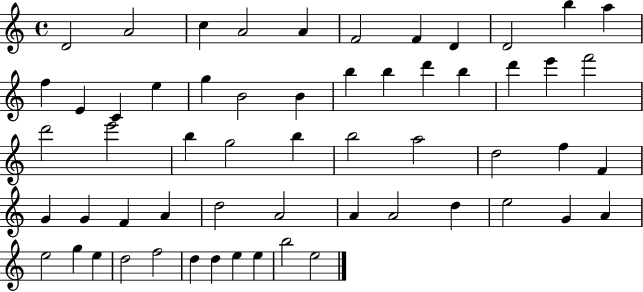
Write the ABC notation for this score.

X:1
T:
M:C
L:1/8
K:C
D4 A4 | c2 A4 A2 | F4 F2 D2 | D4 b2 a2 |
f2 E2 C2 e2 | g2 B4 B2 | b2 b2 d'2 b2 | d'2 e'2 f'4 |
d'4 e'4 | b2 g4 b2 | b4 a4 | d4 f2 F2 |
G2 G2 F2 A2 | d4 A4 | A2 A4 d2 | e4 G2 A2 |
e4 g2 e2 | d4 f4 | d2 d2 e2 e2 | b4 e4 |]